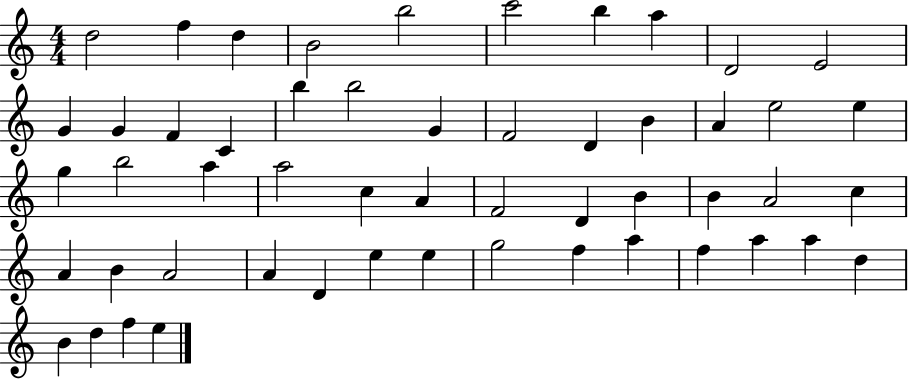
D5/h F5/q D5/q B4/h B5/h C6/h B5/q A5/q D4/h E4/h G4/q G4/q F4/q C4/q B5/q B5/h G4/q F4/h D4/q B4/q A4/q E5/h E5/q G5/q B5/h A5/q A5/h C5/q A4/q F4/h D4/q B4/q B4/q A4/h C5/q A4/q B4/q A4/h A4/q D4/q E5/q E5/q G5/h F5/q A5/q F5/q A5/q A5/q D5/q B4/q D5/q F5/q E5/q